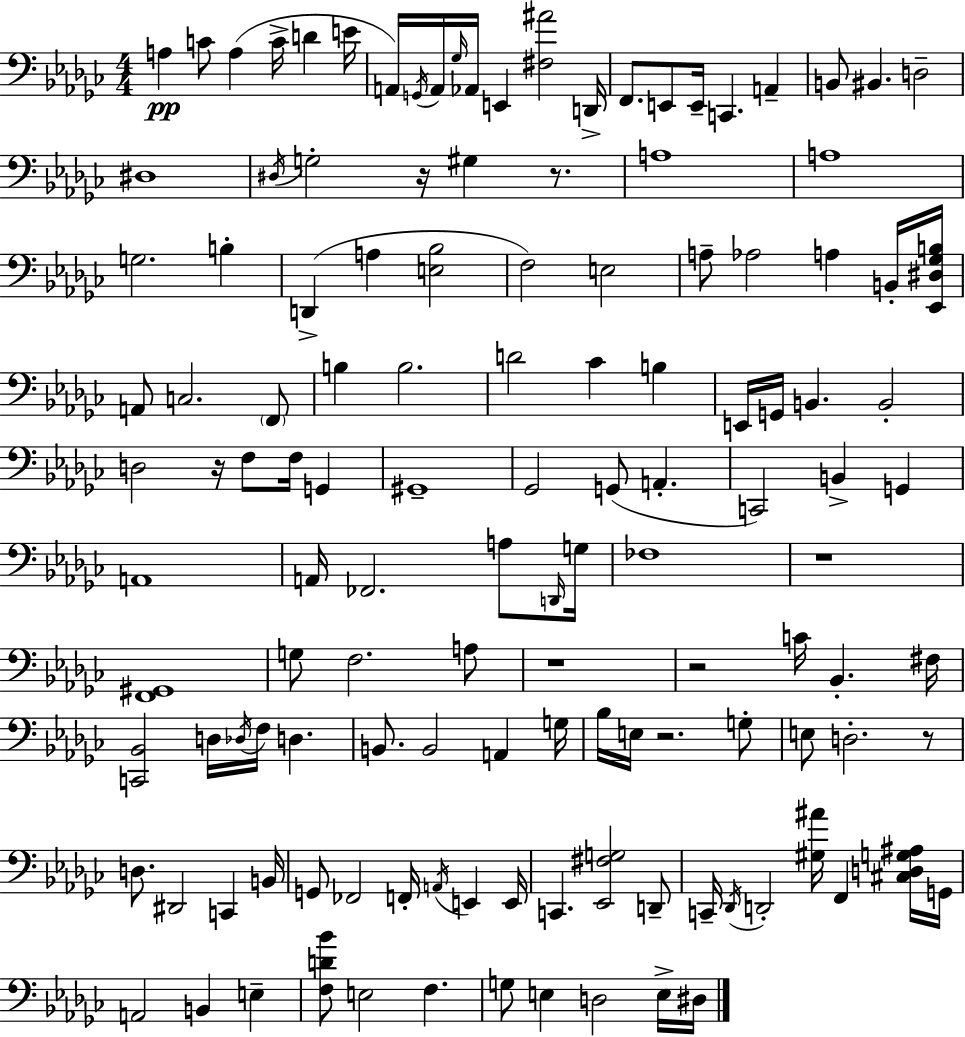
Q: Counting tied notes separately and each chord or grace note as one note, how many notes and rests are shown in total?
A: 130